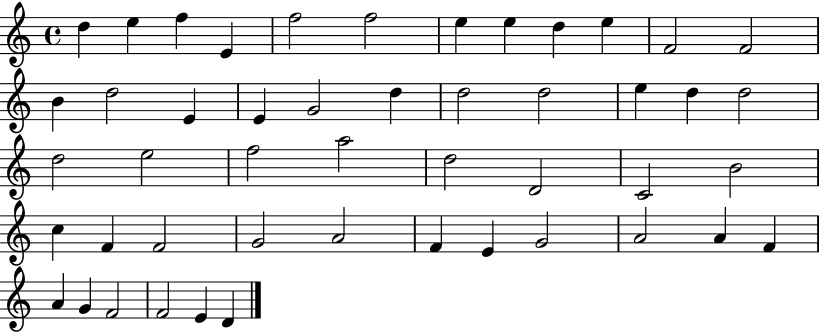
{
  \clef treble
  \time 4/4
  \defaultTimeSignature
  \key c \major
  d''4 e''4 f''4 e'4 | f''2 f''2 | e''4 e''4 d''4 e''4 | f'2 f'2 | \break b'4 d''2 e'4 | e'4 g'2 d''4 | d''2 d''2 | e''4 d''4 d''2 | \break d''2 e''2 | f''2 a''2 | d''2 d'2 | c'2 b'2 | \break c''4 f'4 f'2 | g'2 a'2 | f'4 e'4 g'2 | a'2 a'4 f'4 | \break a'4 g'4 f'2 | f'2 e'4 d'4 | \bar "|."
}